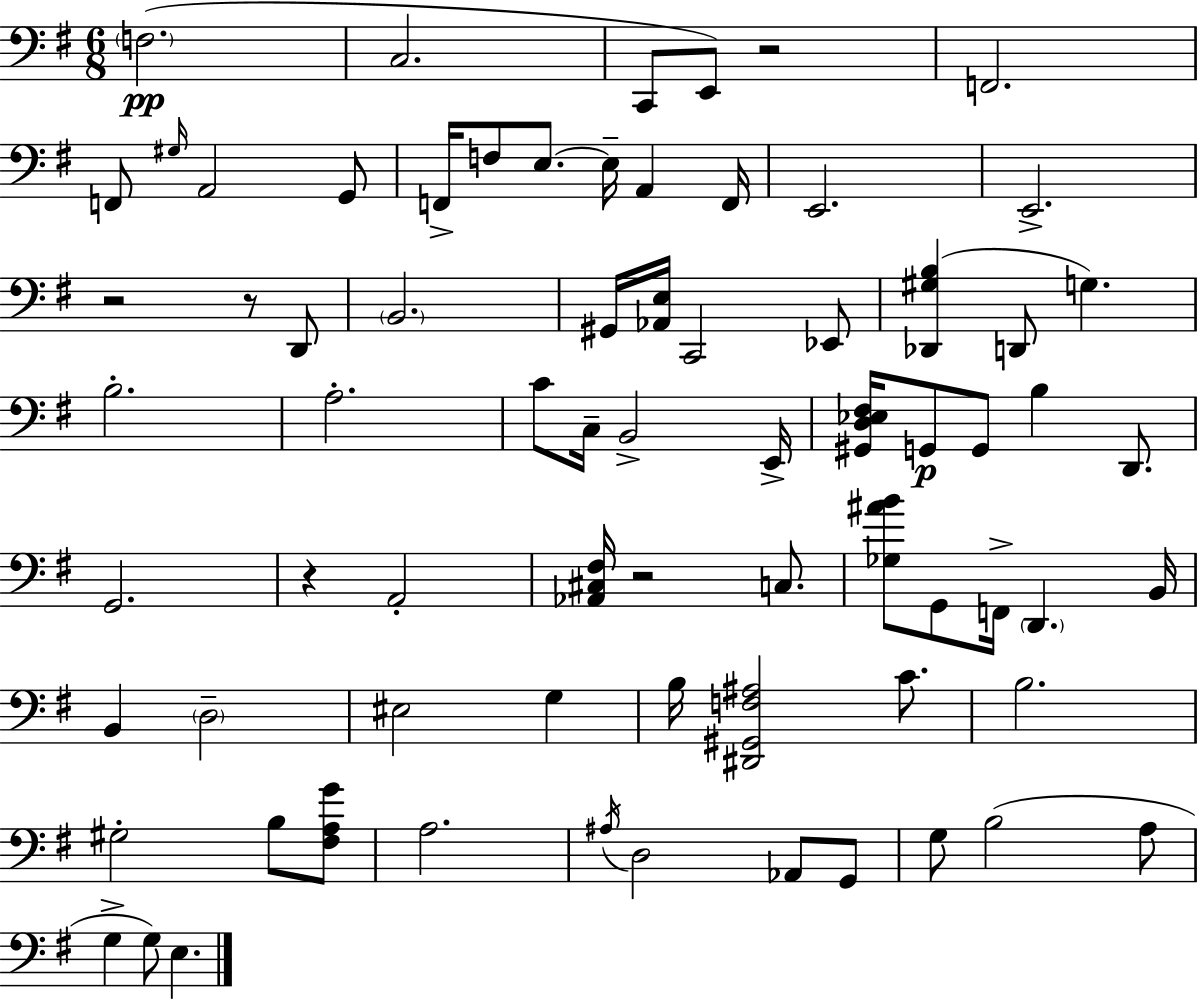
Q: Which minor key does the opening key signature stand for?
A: E minor